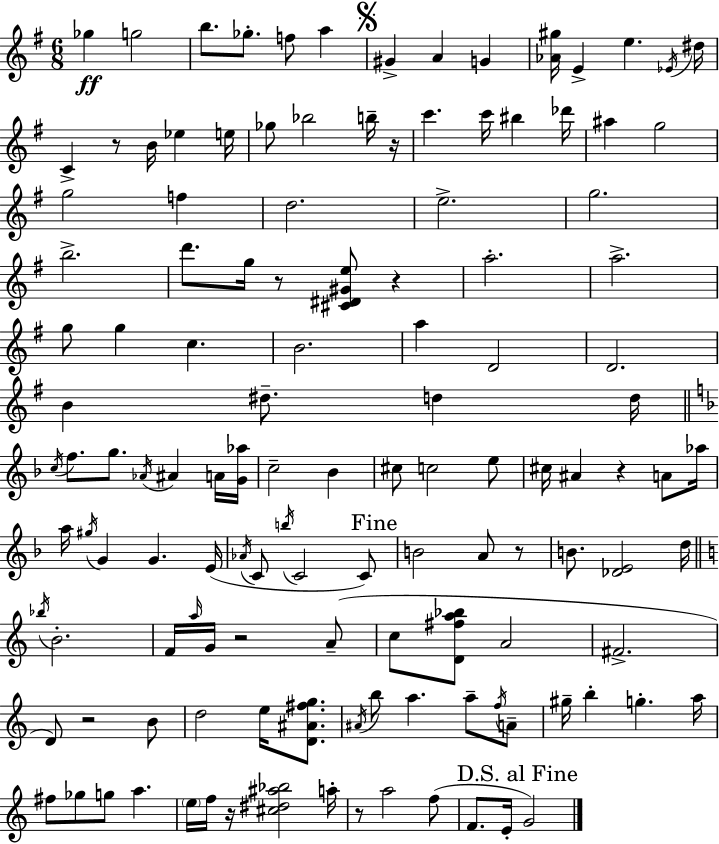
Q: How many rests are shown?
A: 10